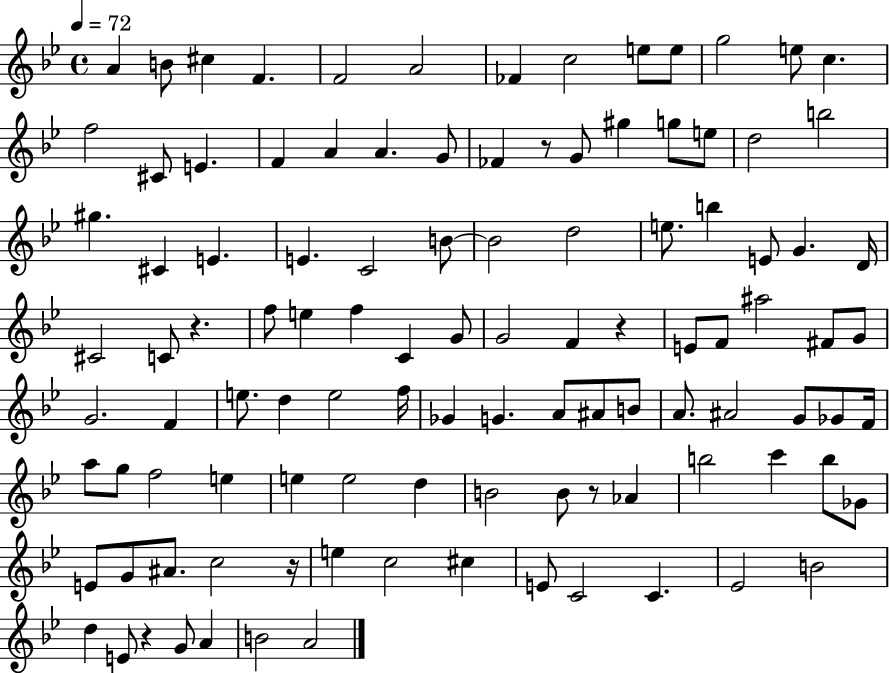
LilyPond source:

{
  \clef treble
  \time 4/4
  \defaultTimeSignature
  \key bes \major
  \tempo 4 = 72
  a'4 b'8 cis''4 f'4. | f'2 a'2 | fes'4 c''2 e''8 e''8 | g''2 e''8 c''4. | \break f''2 cis'8 e'4. | f'4 a'4 a'4. g'8 | fes'4 r8 g'8 gis''4 g''8 e''8 | d''2 b''2 | \break gis''4. cis'4 e'4. | e'4. c'2 b'8~ | b'2 d''2 | e''8. b''4 e'8 g'4. d'16 | \break cis'2 c'8 r4. | f''8 e''4 f''4 c'4 g'8 | g'2 f'4 r4 | e'8 f'8 ais''2 fis'8 g'8 | \break g'2. f'4 | e''8. d''4 e''2 f''16 | ges'4 g'4. a'8 ais'8 b'8 | a'8. ais'2 g'8 ges'8 f'16 | \break a''8 g''8 f''2 e''4 | e''4 e''2 d''4 | b'2 b'8 r8 aes'4 | b''2 c'''4 b''8 ges'8 | \break e'8 g'8 ais'8. c''2 r16 | e''4 c''2 cis''4 | e'8 c'2 c'4. | ees'2 b'2 | \break d''4 e'8 r4 g'8 a'4 | b'2 a'2 | \bar "|."
}